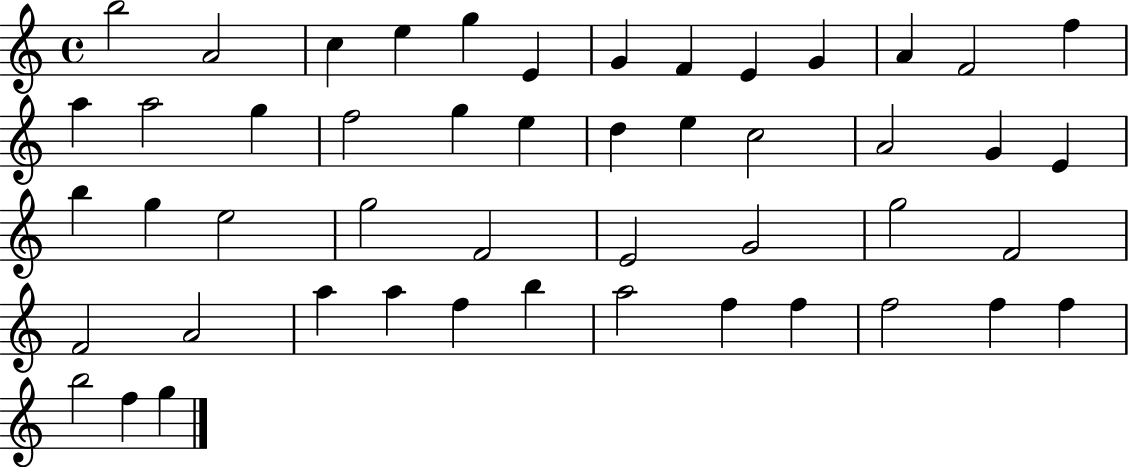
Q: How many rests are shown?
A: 0